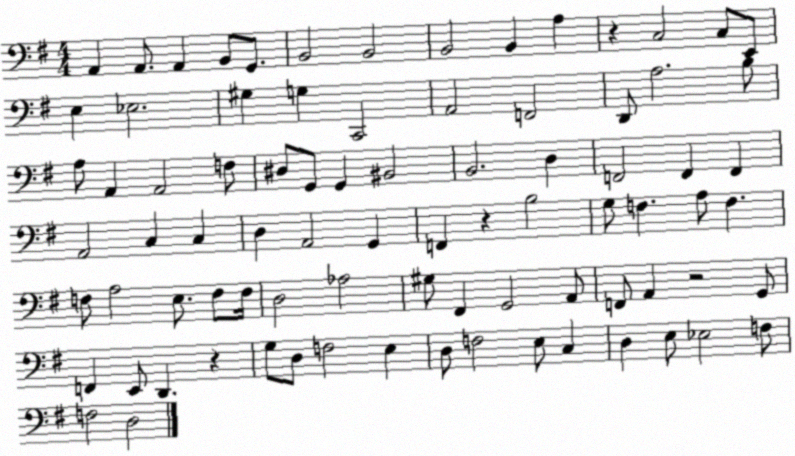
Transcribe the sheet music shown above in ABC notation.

X:1
T:
M:4/4
L:1/8
K:G clef=bass
A,,2 A,,3/2 A,,2 B,, G,,3/2 | B,,4 B,,4 | B,,4 B,,2 A,2 | z2 C,4 C, E,, |
E,2 _E,6 | ^G,2 =G,2 C,,4 | A,,4 =F,,4 | D,, A,6 B, |
A, A,,2 A,,4 =F, | ^D, G,, G,,2 ^B,,4 | B,,6 D,2 | =F,,4 =F,,2 =F,,2 |
A,,4 C,2 C,2 | D,2 A,,4 G,,2 | =F,,2 z2 B,4 | G, =F,3 A, =F,3 |
=F, A,4 E,3/2 =F, =F,/2 | D,4 _A,4 | ^G, F,,2 =G,,4 A,, | =F,, A,,2 z4 G,, |
=F,,2 E,, D,,3 z2 | G, D, =F,4 E,2 | D, =F,4 E, C,2 | D,2 E, _E,4 =F, |
=F,4 D,4 |]